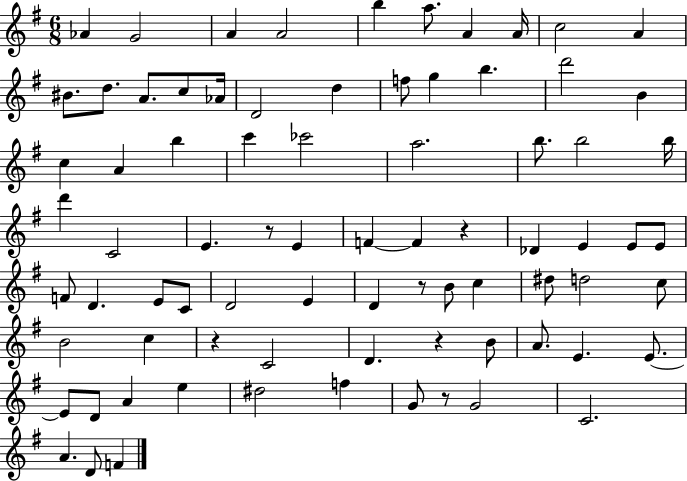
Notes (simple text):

Ab4/q G4/h A4/q A4/h B5/q A5/e. A4/q A4/s C5/h A4/q B#4/e. D5/e. A4/e. C5/e Ab4/s D4/h D5/q F5/e G5/q B5/q. D6/h B4/q C5/q A4/q B5/q C6/q Cb6/h A5/h. B5/e. B5/h B5/s D6/q C4/h E4/q. R/e E4/q F4/q F4/q R/q Db4/q E4/q E4/e E4/e F4/e D4/q. E4/e C4/e D4/h E4/q D4/q R/e B4/e C5/q D#5/e D5/h C5/e B4/h C5/q R/q C4/h D4/q. R/q B4/e A4/e. E4/q. E4/e. E4/e D4/e A4/q E5/q D#5/h F5/q G4/e R/e G4/h C4/h. A4/q. D4/e F4/q